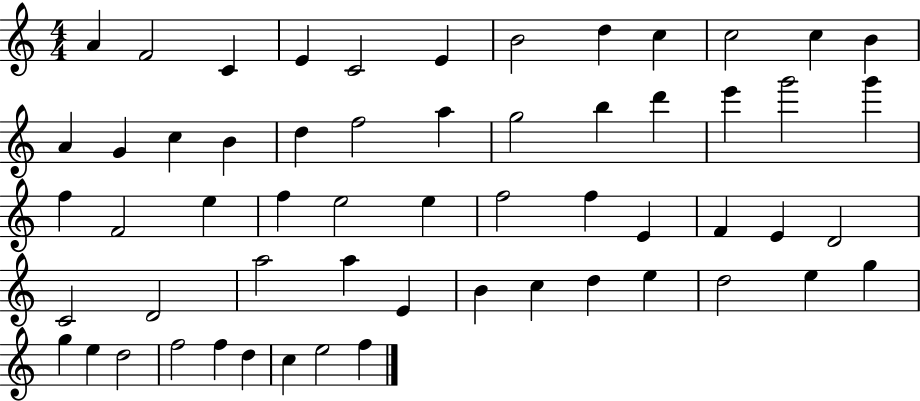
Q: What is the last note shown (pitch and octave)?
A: F5